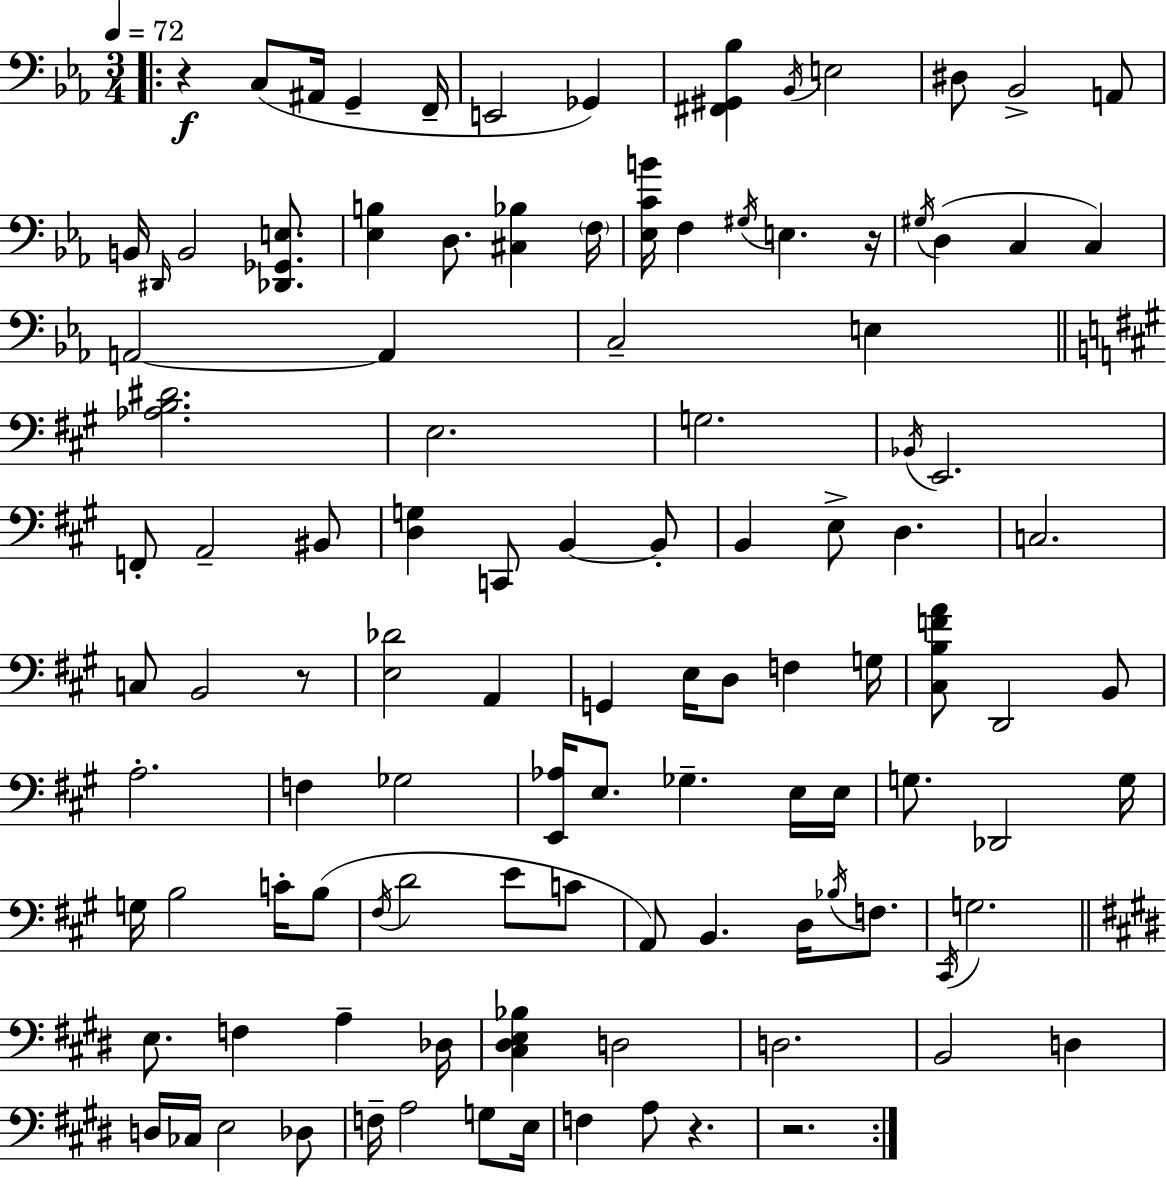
R/q C3/e A#2/s G2/q F2/s E2/h Gb2/q [F#2,G#2,Bb3]/q {Bb2/s} E3/h D#3/e Bb2/h A2/e B2/s {D#2/s} B2/h [Db2,Gb2,E3]/e. [Eb3,B3]/q D3/e. [C#3,Bb3]/q F3/s [Eb3,C4,B4]/s F3/q {G#3/s} E3/q. R/s {G#3/s} D3/q C3/q C3/q A2/h A2/q C3/h E3/q [Ab3,B3,D#4]/h. E3/h. G3/h. {Bb2/s} E2/h. F2/e A2/h B#2/e [D3,G3]/q C2/e B2/q B2/e B2/q E3/e D3/q. C3/h. C3/e B2/h R/e [E3,Db4]/h A2/q G2/q E3/s D3/e F3/q G3/s [C#3,B3,F4,A4]/e D2/h B2/e A3/h. F3/q Gb3/h [E2,Ab3]/s E3/e. Gb3/q. E3/s E3/s G3/e. Db2/h G3/s G3/s B3/h C4/s B3/e {F#3/s} D4/h E4/e C4/e A2/e B2/q. D3/s {Bb3/s} F3/e. {C#2/s} G3/h. E3/e. F3/q A3/q Db3/s [C#3,D#3,E3,Bb3]/q D3/h D3/h. B2/h D3/q D3/s Cb3/s E3/h Db3/e F3/s A3/h G3/e E3/s F3/q A3/e R/q. R/h.